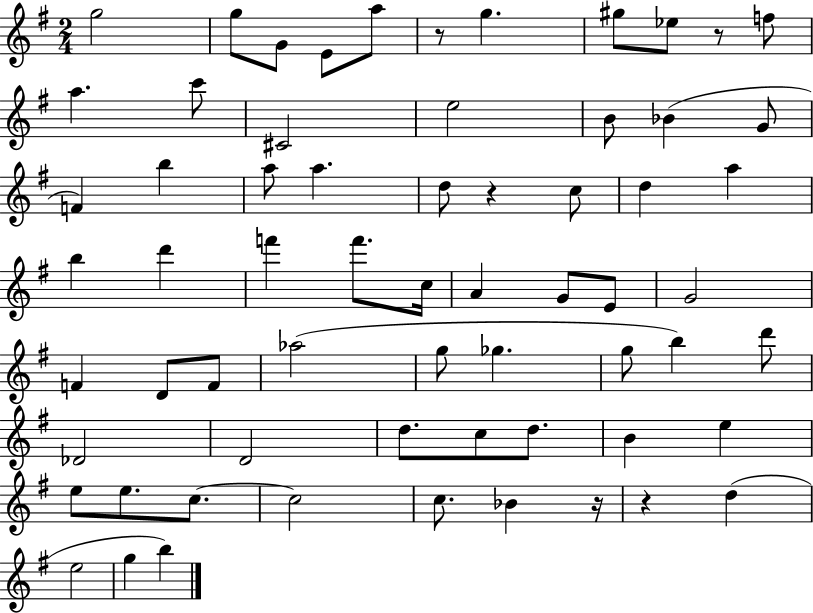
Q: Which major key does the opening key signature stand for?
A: G major